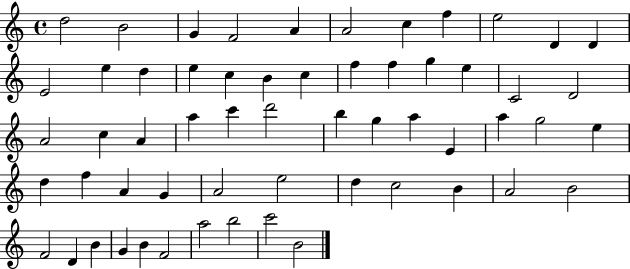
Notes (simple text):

D5/h B4/h G4/q F4/h A4/q A4/h C5/q F5/q E5/h D4/q D4/q E4/h E5/q D5/q E5/q C5/q B4/q C5/q F5/q F5/q G5/q E5/q C4/h D4/h A4/h C5/q A4/q A5/q C6/q D6/h B5/q G5/q A5/q E4/q A5/q G5/h E5/q D5/q F5/q A4/q G4/q A4/h E5/h D5/q C5/h B4/q A4/h B4/h F4/h D4/q B4/q G4/q B4/q F4/h A5/h B5/h C6/h B4/h